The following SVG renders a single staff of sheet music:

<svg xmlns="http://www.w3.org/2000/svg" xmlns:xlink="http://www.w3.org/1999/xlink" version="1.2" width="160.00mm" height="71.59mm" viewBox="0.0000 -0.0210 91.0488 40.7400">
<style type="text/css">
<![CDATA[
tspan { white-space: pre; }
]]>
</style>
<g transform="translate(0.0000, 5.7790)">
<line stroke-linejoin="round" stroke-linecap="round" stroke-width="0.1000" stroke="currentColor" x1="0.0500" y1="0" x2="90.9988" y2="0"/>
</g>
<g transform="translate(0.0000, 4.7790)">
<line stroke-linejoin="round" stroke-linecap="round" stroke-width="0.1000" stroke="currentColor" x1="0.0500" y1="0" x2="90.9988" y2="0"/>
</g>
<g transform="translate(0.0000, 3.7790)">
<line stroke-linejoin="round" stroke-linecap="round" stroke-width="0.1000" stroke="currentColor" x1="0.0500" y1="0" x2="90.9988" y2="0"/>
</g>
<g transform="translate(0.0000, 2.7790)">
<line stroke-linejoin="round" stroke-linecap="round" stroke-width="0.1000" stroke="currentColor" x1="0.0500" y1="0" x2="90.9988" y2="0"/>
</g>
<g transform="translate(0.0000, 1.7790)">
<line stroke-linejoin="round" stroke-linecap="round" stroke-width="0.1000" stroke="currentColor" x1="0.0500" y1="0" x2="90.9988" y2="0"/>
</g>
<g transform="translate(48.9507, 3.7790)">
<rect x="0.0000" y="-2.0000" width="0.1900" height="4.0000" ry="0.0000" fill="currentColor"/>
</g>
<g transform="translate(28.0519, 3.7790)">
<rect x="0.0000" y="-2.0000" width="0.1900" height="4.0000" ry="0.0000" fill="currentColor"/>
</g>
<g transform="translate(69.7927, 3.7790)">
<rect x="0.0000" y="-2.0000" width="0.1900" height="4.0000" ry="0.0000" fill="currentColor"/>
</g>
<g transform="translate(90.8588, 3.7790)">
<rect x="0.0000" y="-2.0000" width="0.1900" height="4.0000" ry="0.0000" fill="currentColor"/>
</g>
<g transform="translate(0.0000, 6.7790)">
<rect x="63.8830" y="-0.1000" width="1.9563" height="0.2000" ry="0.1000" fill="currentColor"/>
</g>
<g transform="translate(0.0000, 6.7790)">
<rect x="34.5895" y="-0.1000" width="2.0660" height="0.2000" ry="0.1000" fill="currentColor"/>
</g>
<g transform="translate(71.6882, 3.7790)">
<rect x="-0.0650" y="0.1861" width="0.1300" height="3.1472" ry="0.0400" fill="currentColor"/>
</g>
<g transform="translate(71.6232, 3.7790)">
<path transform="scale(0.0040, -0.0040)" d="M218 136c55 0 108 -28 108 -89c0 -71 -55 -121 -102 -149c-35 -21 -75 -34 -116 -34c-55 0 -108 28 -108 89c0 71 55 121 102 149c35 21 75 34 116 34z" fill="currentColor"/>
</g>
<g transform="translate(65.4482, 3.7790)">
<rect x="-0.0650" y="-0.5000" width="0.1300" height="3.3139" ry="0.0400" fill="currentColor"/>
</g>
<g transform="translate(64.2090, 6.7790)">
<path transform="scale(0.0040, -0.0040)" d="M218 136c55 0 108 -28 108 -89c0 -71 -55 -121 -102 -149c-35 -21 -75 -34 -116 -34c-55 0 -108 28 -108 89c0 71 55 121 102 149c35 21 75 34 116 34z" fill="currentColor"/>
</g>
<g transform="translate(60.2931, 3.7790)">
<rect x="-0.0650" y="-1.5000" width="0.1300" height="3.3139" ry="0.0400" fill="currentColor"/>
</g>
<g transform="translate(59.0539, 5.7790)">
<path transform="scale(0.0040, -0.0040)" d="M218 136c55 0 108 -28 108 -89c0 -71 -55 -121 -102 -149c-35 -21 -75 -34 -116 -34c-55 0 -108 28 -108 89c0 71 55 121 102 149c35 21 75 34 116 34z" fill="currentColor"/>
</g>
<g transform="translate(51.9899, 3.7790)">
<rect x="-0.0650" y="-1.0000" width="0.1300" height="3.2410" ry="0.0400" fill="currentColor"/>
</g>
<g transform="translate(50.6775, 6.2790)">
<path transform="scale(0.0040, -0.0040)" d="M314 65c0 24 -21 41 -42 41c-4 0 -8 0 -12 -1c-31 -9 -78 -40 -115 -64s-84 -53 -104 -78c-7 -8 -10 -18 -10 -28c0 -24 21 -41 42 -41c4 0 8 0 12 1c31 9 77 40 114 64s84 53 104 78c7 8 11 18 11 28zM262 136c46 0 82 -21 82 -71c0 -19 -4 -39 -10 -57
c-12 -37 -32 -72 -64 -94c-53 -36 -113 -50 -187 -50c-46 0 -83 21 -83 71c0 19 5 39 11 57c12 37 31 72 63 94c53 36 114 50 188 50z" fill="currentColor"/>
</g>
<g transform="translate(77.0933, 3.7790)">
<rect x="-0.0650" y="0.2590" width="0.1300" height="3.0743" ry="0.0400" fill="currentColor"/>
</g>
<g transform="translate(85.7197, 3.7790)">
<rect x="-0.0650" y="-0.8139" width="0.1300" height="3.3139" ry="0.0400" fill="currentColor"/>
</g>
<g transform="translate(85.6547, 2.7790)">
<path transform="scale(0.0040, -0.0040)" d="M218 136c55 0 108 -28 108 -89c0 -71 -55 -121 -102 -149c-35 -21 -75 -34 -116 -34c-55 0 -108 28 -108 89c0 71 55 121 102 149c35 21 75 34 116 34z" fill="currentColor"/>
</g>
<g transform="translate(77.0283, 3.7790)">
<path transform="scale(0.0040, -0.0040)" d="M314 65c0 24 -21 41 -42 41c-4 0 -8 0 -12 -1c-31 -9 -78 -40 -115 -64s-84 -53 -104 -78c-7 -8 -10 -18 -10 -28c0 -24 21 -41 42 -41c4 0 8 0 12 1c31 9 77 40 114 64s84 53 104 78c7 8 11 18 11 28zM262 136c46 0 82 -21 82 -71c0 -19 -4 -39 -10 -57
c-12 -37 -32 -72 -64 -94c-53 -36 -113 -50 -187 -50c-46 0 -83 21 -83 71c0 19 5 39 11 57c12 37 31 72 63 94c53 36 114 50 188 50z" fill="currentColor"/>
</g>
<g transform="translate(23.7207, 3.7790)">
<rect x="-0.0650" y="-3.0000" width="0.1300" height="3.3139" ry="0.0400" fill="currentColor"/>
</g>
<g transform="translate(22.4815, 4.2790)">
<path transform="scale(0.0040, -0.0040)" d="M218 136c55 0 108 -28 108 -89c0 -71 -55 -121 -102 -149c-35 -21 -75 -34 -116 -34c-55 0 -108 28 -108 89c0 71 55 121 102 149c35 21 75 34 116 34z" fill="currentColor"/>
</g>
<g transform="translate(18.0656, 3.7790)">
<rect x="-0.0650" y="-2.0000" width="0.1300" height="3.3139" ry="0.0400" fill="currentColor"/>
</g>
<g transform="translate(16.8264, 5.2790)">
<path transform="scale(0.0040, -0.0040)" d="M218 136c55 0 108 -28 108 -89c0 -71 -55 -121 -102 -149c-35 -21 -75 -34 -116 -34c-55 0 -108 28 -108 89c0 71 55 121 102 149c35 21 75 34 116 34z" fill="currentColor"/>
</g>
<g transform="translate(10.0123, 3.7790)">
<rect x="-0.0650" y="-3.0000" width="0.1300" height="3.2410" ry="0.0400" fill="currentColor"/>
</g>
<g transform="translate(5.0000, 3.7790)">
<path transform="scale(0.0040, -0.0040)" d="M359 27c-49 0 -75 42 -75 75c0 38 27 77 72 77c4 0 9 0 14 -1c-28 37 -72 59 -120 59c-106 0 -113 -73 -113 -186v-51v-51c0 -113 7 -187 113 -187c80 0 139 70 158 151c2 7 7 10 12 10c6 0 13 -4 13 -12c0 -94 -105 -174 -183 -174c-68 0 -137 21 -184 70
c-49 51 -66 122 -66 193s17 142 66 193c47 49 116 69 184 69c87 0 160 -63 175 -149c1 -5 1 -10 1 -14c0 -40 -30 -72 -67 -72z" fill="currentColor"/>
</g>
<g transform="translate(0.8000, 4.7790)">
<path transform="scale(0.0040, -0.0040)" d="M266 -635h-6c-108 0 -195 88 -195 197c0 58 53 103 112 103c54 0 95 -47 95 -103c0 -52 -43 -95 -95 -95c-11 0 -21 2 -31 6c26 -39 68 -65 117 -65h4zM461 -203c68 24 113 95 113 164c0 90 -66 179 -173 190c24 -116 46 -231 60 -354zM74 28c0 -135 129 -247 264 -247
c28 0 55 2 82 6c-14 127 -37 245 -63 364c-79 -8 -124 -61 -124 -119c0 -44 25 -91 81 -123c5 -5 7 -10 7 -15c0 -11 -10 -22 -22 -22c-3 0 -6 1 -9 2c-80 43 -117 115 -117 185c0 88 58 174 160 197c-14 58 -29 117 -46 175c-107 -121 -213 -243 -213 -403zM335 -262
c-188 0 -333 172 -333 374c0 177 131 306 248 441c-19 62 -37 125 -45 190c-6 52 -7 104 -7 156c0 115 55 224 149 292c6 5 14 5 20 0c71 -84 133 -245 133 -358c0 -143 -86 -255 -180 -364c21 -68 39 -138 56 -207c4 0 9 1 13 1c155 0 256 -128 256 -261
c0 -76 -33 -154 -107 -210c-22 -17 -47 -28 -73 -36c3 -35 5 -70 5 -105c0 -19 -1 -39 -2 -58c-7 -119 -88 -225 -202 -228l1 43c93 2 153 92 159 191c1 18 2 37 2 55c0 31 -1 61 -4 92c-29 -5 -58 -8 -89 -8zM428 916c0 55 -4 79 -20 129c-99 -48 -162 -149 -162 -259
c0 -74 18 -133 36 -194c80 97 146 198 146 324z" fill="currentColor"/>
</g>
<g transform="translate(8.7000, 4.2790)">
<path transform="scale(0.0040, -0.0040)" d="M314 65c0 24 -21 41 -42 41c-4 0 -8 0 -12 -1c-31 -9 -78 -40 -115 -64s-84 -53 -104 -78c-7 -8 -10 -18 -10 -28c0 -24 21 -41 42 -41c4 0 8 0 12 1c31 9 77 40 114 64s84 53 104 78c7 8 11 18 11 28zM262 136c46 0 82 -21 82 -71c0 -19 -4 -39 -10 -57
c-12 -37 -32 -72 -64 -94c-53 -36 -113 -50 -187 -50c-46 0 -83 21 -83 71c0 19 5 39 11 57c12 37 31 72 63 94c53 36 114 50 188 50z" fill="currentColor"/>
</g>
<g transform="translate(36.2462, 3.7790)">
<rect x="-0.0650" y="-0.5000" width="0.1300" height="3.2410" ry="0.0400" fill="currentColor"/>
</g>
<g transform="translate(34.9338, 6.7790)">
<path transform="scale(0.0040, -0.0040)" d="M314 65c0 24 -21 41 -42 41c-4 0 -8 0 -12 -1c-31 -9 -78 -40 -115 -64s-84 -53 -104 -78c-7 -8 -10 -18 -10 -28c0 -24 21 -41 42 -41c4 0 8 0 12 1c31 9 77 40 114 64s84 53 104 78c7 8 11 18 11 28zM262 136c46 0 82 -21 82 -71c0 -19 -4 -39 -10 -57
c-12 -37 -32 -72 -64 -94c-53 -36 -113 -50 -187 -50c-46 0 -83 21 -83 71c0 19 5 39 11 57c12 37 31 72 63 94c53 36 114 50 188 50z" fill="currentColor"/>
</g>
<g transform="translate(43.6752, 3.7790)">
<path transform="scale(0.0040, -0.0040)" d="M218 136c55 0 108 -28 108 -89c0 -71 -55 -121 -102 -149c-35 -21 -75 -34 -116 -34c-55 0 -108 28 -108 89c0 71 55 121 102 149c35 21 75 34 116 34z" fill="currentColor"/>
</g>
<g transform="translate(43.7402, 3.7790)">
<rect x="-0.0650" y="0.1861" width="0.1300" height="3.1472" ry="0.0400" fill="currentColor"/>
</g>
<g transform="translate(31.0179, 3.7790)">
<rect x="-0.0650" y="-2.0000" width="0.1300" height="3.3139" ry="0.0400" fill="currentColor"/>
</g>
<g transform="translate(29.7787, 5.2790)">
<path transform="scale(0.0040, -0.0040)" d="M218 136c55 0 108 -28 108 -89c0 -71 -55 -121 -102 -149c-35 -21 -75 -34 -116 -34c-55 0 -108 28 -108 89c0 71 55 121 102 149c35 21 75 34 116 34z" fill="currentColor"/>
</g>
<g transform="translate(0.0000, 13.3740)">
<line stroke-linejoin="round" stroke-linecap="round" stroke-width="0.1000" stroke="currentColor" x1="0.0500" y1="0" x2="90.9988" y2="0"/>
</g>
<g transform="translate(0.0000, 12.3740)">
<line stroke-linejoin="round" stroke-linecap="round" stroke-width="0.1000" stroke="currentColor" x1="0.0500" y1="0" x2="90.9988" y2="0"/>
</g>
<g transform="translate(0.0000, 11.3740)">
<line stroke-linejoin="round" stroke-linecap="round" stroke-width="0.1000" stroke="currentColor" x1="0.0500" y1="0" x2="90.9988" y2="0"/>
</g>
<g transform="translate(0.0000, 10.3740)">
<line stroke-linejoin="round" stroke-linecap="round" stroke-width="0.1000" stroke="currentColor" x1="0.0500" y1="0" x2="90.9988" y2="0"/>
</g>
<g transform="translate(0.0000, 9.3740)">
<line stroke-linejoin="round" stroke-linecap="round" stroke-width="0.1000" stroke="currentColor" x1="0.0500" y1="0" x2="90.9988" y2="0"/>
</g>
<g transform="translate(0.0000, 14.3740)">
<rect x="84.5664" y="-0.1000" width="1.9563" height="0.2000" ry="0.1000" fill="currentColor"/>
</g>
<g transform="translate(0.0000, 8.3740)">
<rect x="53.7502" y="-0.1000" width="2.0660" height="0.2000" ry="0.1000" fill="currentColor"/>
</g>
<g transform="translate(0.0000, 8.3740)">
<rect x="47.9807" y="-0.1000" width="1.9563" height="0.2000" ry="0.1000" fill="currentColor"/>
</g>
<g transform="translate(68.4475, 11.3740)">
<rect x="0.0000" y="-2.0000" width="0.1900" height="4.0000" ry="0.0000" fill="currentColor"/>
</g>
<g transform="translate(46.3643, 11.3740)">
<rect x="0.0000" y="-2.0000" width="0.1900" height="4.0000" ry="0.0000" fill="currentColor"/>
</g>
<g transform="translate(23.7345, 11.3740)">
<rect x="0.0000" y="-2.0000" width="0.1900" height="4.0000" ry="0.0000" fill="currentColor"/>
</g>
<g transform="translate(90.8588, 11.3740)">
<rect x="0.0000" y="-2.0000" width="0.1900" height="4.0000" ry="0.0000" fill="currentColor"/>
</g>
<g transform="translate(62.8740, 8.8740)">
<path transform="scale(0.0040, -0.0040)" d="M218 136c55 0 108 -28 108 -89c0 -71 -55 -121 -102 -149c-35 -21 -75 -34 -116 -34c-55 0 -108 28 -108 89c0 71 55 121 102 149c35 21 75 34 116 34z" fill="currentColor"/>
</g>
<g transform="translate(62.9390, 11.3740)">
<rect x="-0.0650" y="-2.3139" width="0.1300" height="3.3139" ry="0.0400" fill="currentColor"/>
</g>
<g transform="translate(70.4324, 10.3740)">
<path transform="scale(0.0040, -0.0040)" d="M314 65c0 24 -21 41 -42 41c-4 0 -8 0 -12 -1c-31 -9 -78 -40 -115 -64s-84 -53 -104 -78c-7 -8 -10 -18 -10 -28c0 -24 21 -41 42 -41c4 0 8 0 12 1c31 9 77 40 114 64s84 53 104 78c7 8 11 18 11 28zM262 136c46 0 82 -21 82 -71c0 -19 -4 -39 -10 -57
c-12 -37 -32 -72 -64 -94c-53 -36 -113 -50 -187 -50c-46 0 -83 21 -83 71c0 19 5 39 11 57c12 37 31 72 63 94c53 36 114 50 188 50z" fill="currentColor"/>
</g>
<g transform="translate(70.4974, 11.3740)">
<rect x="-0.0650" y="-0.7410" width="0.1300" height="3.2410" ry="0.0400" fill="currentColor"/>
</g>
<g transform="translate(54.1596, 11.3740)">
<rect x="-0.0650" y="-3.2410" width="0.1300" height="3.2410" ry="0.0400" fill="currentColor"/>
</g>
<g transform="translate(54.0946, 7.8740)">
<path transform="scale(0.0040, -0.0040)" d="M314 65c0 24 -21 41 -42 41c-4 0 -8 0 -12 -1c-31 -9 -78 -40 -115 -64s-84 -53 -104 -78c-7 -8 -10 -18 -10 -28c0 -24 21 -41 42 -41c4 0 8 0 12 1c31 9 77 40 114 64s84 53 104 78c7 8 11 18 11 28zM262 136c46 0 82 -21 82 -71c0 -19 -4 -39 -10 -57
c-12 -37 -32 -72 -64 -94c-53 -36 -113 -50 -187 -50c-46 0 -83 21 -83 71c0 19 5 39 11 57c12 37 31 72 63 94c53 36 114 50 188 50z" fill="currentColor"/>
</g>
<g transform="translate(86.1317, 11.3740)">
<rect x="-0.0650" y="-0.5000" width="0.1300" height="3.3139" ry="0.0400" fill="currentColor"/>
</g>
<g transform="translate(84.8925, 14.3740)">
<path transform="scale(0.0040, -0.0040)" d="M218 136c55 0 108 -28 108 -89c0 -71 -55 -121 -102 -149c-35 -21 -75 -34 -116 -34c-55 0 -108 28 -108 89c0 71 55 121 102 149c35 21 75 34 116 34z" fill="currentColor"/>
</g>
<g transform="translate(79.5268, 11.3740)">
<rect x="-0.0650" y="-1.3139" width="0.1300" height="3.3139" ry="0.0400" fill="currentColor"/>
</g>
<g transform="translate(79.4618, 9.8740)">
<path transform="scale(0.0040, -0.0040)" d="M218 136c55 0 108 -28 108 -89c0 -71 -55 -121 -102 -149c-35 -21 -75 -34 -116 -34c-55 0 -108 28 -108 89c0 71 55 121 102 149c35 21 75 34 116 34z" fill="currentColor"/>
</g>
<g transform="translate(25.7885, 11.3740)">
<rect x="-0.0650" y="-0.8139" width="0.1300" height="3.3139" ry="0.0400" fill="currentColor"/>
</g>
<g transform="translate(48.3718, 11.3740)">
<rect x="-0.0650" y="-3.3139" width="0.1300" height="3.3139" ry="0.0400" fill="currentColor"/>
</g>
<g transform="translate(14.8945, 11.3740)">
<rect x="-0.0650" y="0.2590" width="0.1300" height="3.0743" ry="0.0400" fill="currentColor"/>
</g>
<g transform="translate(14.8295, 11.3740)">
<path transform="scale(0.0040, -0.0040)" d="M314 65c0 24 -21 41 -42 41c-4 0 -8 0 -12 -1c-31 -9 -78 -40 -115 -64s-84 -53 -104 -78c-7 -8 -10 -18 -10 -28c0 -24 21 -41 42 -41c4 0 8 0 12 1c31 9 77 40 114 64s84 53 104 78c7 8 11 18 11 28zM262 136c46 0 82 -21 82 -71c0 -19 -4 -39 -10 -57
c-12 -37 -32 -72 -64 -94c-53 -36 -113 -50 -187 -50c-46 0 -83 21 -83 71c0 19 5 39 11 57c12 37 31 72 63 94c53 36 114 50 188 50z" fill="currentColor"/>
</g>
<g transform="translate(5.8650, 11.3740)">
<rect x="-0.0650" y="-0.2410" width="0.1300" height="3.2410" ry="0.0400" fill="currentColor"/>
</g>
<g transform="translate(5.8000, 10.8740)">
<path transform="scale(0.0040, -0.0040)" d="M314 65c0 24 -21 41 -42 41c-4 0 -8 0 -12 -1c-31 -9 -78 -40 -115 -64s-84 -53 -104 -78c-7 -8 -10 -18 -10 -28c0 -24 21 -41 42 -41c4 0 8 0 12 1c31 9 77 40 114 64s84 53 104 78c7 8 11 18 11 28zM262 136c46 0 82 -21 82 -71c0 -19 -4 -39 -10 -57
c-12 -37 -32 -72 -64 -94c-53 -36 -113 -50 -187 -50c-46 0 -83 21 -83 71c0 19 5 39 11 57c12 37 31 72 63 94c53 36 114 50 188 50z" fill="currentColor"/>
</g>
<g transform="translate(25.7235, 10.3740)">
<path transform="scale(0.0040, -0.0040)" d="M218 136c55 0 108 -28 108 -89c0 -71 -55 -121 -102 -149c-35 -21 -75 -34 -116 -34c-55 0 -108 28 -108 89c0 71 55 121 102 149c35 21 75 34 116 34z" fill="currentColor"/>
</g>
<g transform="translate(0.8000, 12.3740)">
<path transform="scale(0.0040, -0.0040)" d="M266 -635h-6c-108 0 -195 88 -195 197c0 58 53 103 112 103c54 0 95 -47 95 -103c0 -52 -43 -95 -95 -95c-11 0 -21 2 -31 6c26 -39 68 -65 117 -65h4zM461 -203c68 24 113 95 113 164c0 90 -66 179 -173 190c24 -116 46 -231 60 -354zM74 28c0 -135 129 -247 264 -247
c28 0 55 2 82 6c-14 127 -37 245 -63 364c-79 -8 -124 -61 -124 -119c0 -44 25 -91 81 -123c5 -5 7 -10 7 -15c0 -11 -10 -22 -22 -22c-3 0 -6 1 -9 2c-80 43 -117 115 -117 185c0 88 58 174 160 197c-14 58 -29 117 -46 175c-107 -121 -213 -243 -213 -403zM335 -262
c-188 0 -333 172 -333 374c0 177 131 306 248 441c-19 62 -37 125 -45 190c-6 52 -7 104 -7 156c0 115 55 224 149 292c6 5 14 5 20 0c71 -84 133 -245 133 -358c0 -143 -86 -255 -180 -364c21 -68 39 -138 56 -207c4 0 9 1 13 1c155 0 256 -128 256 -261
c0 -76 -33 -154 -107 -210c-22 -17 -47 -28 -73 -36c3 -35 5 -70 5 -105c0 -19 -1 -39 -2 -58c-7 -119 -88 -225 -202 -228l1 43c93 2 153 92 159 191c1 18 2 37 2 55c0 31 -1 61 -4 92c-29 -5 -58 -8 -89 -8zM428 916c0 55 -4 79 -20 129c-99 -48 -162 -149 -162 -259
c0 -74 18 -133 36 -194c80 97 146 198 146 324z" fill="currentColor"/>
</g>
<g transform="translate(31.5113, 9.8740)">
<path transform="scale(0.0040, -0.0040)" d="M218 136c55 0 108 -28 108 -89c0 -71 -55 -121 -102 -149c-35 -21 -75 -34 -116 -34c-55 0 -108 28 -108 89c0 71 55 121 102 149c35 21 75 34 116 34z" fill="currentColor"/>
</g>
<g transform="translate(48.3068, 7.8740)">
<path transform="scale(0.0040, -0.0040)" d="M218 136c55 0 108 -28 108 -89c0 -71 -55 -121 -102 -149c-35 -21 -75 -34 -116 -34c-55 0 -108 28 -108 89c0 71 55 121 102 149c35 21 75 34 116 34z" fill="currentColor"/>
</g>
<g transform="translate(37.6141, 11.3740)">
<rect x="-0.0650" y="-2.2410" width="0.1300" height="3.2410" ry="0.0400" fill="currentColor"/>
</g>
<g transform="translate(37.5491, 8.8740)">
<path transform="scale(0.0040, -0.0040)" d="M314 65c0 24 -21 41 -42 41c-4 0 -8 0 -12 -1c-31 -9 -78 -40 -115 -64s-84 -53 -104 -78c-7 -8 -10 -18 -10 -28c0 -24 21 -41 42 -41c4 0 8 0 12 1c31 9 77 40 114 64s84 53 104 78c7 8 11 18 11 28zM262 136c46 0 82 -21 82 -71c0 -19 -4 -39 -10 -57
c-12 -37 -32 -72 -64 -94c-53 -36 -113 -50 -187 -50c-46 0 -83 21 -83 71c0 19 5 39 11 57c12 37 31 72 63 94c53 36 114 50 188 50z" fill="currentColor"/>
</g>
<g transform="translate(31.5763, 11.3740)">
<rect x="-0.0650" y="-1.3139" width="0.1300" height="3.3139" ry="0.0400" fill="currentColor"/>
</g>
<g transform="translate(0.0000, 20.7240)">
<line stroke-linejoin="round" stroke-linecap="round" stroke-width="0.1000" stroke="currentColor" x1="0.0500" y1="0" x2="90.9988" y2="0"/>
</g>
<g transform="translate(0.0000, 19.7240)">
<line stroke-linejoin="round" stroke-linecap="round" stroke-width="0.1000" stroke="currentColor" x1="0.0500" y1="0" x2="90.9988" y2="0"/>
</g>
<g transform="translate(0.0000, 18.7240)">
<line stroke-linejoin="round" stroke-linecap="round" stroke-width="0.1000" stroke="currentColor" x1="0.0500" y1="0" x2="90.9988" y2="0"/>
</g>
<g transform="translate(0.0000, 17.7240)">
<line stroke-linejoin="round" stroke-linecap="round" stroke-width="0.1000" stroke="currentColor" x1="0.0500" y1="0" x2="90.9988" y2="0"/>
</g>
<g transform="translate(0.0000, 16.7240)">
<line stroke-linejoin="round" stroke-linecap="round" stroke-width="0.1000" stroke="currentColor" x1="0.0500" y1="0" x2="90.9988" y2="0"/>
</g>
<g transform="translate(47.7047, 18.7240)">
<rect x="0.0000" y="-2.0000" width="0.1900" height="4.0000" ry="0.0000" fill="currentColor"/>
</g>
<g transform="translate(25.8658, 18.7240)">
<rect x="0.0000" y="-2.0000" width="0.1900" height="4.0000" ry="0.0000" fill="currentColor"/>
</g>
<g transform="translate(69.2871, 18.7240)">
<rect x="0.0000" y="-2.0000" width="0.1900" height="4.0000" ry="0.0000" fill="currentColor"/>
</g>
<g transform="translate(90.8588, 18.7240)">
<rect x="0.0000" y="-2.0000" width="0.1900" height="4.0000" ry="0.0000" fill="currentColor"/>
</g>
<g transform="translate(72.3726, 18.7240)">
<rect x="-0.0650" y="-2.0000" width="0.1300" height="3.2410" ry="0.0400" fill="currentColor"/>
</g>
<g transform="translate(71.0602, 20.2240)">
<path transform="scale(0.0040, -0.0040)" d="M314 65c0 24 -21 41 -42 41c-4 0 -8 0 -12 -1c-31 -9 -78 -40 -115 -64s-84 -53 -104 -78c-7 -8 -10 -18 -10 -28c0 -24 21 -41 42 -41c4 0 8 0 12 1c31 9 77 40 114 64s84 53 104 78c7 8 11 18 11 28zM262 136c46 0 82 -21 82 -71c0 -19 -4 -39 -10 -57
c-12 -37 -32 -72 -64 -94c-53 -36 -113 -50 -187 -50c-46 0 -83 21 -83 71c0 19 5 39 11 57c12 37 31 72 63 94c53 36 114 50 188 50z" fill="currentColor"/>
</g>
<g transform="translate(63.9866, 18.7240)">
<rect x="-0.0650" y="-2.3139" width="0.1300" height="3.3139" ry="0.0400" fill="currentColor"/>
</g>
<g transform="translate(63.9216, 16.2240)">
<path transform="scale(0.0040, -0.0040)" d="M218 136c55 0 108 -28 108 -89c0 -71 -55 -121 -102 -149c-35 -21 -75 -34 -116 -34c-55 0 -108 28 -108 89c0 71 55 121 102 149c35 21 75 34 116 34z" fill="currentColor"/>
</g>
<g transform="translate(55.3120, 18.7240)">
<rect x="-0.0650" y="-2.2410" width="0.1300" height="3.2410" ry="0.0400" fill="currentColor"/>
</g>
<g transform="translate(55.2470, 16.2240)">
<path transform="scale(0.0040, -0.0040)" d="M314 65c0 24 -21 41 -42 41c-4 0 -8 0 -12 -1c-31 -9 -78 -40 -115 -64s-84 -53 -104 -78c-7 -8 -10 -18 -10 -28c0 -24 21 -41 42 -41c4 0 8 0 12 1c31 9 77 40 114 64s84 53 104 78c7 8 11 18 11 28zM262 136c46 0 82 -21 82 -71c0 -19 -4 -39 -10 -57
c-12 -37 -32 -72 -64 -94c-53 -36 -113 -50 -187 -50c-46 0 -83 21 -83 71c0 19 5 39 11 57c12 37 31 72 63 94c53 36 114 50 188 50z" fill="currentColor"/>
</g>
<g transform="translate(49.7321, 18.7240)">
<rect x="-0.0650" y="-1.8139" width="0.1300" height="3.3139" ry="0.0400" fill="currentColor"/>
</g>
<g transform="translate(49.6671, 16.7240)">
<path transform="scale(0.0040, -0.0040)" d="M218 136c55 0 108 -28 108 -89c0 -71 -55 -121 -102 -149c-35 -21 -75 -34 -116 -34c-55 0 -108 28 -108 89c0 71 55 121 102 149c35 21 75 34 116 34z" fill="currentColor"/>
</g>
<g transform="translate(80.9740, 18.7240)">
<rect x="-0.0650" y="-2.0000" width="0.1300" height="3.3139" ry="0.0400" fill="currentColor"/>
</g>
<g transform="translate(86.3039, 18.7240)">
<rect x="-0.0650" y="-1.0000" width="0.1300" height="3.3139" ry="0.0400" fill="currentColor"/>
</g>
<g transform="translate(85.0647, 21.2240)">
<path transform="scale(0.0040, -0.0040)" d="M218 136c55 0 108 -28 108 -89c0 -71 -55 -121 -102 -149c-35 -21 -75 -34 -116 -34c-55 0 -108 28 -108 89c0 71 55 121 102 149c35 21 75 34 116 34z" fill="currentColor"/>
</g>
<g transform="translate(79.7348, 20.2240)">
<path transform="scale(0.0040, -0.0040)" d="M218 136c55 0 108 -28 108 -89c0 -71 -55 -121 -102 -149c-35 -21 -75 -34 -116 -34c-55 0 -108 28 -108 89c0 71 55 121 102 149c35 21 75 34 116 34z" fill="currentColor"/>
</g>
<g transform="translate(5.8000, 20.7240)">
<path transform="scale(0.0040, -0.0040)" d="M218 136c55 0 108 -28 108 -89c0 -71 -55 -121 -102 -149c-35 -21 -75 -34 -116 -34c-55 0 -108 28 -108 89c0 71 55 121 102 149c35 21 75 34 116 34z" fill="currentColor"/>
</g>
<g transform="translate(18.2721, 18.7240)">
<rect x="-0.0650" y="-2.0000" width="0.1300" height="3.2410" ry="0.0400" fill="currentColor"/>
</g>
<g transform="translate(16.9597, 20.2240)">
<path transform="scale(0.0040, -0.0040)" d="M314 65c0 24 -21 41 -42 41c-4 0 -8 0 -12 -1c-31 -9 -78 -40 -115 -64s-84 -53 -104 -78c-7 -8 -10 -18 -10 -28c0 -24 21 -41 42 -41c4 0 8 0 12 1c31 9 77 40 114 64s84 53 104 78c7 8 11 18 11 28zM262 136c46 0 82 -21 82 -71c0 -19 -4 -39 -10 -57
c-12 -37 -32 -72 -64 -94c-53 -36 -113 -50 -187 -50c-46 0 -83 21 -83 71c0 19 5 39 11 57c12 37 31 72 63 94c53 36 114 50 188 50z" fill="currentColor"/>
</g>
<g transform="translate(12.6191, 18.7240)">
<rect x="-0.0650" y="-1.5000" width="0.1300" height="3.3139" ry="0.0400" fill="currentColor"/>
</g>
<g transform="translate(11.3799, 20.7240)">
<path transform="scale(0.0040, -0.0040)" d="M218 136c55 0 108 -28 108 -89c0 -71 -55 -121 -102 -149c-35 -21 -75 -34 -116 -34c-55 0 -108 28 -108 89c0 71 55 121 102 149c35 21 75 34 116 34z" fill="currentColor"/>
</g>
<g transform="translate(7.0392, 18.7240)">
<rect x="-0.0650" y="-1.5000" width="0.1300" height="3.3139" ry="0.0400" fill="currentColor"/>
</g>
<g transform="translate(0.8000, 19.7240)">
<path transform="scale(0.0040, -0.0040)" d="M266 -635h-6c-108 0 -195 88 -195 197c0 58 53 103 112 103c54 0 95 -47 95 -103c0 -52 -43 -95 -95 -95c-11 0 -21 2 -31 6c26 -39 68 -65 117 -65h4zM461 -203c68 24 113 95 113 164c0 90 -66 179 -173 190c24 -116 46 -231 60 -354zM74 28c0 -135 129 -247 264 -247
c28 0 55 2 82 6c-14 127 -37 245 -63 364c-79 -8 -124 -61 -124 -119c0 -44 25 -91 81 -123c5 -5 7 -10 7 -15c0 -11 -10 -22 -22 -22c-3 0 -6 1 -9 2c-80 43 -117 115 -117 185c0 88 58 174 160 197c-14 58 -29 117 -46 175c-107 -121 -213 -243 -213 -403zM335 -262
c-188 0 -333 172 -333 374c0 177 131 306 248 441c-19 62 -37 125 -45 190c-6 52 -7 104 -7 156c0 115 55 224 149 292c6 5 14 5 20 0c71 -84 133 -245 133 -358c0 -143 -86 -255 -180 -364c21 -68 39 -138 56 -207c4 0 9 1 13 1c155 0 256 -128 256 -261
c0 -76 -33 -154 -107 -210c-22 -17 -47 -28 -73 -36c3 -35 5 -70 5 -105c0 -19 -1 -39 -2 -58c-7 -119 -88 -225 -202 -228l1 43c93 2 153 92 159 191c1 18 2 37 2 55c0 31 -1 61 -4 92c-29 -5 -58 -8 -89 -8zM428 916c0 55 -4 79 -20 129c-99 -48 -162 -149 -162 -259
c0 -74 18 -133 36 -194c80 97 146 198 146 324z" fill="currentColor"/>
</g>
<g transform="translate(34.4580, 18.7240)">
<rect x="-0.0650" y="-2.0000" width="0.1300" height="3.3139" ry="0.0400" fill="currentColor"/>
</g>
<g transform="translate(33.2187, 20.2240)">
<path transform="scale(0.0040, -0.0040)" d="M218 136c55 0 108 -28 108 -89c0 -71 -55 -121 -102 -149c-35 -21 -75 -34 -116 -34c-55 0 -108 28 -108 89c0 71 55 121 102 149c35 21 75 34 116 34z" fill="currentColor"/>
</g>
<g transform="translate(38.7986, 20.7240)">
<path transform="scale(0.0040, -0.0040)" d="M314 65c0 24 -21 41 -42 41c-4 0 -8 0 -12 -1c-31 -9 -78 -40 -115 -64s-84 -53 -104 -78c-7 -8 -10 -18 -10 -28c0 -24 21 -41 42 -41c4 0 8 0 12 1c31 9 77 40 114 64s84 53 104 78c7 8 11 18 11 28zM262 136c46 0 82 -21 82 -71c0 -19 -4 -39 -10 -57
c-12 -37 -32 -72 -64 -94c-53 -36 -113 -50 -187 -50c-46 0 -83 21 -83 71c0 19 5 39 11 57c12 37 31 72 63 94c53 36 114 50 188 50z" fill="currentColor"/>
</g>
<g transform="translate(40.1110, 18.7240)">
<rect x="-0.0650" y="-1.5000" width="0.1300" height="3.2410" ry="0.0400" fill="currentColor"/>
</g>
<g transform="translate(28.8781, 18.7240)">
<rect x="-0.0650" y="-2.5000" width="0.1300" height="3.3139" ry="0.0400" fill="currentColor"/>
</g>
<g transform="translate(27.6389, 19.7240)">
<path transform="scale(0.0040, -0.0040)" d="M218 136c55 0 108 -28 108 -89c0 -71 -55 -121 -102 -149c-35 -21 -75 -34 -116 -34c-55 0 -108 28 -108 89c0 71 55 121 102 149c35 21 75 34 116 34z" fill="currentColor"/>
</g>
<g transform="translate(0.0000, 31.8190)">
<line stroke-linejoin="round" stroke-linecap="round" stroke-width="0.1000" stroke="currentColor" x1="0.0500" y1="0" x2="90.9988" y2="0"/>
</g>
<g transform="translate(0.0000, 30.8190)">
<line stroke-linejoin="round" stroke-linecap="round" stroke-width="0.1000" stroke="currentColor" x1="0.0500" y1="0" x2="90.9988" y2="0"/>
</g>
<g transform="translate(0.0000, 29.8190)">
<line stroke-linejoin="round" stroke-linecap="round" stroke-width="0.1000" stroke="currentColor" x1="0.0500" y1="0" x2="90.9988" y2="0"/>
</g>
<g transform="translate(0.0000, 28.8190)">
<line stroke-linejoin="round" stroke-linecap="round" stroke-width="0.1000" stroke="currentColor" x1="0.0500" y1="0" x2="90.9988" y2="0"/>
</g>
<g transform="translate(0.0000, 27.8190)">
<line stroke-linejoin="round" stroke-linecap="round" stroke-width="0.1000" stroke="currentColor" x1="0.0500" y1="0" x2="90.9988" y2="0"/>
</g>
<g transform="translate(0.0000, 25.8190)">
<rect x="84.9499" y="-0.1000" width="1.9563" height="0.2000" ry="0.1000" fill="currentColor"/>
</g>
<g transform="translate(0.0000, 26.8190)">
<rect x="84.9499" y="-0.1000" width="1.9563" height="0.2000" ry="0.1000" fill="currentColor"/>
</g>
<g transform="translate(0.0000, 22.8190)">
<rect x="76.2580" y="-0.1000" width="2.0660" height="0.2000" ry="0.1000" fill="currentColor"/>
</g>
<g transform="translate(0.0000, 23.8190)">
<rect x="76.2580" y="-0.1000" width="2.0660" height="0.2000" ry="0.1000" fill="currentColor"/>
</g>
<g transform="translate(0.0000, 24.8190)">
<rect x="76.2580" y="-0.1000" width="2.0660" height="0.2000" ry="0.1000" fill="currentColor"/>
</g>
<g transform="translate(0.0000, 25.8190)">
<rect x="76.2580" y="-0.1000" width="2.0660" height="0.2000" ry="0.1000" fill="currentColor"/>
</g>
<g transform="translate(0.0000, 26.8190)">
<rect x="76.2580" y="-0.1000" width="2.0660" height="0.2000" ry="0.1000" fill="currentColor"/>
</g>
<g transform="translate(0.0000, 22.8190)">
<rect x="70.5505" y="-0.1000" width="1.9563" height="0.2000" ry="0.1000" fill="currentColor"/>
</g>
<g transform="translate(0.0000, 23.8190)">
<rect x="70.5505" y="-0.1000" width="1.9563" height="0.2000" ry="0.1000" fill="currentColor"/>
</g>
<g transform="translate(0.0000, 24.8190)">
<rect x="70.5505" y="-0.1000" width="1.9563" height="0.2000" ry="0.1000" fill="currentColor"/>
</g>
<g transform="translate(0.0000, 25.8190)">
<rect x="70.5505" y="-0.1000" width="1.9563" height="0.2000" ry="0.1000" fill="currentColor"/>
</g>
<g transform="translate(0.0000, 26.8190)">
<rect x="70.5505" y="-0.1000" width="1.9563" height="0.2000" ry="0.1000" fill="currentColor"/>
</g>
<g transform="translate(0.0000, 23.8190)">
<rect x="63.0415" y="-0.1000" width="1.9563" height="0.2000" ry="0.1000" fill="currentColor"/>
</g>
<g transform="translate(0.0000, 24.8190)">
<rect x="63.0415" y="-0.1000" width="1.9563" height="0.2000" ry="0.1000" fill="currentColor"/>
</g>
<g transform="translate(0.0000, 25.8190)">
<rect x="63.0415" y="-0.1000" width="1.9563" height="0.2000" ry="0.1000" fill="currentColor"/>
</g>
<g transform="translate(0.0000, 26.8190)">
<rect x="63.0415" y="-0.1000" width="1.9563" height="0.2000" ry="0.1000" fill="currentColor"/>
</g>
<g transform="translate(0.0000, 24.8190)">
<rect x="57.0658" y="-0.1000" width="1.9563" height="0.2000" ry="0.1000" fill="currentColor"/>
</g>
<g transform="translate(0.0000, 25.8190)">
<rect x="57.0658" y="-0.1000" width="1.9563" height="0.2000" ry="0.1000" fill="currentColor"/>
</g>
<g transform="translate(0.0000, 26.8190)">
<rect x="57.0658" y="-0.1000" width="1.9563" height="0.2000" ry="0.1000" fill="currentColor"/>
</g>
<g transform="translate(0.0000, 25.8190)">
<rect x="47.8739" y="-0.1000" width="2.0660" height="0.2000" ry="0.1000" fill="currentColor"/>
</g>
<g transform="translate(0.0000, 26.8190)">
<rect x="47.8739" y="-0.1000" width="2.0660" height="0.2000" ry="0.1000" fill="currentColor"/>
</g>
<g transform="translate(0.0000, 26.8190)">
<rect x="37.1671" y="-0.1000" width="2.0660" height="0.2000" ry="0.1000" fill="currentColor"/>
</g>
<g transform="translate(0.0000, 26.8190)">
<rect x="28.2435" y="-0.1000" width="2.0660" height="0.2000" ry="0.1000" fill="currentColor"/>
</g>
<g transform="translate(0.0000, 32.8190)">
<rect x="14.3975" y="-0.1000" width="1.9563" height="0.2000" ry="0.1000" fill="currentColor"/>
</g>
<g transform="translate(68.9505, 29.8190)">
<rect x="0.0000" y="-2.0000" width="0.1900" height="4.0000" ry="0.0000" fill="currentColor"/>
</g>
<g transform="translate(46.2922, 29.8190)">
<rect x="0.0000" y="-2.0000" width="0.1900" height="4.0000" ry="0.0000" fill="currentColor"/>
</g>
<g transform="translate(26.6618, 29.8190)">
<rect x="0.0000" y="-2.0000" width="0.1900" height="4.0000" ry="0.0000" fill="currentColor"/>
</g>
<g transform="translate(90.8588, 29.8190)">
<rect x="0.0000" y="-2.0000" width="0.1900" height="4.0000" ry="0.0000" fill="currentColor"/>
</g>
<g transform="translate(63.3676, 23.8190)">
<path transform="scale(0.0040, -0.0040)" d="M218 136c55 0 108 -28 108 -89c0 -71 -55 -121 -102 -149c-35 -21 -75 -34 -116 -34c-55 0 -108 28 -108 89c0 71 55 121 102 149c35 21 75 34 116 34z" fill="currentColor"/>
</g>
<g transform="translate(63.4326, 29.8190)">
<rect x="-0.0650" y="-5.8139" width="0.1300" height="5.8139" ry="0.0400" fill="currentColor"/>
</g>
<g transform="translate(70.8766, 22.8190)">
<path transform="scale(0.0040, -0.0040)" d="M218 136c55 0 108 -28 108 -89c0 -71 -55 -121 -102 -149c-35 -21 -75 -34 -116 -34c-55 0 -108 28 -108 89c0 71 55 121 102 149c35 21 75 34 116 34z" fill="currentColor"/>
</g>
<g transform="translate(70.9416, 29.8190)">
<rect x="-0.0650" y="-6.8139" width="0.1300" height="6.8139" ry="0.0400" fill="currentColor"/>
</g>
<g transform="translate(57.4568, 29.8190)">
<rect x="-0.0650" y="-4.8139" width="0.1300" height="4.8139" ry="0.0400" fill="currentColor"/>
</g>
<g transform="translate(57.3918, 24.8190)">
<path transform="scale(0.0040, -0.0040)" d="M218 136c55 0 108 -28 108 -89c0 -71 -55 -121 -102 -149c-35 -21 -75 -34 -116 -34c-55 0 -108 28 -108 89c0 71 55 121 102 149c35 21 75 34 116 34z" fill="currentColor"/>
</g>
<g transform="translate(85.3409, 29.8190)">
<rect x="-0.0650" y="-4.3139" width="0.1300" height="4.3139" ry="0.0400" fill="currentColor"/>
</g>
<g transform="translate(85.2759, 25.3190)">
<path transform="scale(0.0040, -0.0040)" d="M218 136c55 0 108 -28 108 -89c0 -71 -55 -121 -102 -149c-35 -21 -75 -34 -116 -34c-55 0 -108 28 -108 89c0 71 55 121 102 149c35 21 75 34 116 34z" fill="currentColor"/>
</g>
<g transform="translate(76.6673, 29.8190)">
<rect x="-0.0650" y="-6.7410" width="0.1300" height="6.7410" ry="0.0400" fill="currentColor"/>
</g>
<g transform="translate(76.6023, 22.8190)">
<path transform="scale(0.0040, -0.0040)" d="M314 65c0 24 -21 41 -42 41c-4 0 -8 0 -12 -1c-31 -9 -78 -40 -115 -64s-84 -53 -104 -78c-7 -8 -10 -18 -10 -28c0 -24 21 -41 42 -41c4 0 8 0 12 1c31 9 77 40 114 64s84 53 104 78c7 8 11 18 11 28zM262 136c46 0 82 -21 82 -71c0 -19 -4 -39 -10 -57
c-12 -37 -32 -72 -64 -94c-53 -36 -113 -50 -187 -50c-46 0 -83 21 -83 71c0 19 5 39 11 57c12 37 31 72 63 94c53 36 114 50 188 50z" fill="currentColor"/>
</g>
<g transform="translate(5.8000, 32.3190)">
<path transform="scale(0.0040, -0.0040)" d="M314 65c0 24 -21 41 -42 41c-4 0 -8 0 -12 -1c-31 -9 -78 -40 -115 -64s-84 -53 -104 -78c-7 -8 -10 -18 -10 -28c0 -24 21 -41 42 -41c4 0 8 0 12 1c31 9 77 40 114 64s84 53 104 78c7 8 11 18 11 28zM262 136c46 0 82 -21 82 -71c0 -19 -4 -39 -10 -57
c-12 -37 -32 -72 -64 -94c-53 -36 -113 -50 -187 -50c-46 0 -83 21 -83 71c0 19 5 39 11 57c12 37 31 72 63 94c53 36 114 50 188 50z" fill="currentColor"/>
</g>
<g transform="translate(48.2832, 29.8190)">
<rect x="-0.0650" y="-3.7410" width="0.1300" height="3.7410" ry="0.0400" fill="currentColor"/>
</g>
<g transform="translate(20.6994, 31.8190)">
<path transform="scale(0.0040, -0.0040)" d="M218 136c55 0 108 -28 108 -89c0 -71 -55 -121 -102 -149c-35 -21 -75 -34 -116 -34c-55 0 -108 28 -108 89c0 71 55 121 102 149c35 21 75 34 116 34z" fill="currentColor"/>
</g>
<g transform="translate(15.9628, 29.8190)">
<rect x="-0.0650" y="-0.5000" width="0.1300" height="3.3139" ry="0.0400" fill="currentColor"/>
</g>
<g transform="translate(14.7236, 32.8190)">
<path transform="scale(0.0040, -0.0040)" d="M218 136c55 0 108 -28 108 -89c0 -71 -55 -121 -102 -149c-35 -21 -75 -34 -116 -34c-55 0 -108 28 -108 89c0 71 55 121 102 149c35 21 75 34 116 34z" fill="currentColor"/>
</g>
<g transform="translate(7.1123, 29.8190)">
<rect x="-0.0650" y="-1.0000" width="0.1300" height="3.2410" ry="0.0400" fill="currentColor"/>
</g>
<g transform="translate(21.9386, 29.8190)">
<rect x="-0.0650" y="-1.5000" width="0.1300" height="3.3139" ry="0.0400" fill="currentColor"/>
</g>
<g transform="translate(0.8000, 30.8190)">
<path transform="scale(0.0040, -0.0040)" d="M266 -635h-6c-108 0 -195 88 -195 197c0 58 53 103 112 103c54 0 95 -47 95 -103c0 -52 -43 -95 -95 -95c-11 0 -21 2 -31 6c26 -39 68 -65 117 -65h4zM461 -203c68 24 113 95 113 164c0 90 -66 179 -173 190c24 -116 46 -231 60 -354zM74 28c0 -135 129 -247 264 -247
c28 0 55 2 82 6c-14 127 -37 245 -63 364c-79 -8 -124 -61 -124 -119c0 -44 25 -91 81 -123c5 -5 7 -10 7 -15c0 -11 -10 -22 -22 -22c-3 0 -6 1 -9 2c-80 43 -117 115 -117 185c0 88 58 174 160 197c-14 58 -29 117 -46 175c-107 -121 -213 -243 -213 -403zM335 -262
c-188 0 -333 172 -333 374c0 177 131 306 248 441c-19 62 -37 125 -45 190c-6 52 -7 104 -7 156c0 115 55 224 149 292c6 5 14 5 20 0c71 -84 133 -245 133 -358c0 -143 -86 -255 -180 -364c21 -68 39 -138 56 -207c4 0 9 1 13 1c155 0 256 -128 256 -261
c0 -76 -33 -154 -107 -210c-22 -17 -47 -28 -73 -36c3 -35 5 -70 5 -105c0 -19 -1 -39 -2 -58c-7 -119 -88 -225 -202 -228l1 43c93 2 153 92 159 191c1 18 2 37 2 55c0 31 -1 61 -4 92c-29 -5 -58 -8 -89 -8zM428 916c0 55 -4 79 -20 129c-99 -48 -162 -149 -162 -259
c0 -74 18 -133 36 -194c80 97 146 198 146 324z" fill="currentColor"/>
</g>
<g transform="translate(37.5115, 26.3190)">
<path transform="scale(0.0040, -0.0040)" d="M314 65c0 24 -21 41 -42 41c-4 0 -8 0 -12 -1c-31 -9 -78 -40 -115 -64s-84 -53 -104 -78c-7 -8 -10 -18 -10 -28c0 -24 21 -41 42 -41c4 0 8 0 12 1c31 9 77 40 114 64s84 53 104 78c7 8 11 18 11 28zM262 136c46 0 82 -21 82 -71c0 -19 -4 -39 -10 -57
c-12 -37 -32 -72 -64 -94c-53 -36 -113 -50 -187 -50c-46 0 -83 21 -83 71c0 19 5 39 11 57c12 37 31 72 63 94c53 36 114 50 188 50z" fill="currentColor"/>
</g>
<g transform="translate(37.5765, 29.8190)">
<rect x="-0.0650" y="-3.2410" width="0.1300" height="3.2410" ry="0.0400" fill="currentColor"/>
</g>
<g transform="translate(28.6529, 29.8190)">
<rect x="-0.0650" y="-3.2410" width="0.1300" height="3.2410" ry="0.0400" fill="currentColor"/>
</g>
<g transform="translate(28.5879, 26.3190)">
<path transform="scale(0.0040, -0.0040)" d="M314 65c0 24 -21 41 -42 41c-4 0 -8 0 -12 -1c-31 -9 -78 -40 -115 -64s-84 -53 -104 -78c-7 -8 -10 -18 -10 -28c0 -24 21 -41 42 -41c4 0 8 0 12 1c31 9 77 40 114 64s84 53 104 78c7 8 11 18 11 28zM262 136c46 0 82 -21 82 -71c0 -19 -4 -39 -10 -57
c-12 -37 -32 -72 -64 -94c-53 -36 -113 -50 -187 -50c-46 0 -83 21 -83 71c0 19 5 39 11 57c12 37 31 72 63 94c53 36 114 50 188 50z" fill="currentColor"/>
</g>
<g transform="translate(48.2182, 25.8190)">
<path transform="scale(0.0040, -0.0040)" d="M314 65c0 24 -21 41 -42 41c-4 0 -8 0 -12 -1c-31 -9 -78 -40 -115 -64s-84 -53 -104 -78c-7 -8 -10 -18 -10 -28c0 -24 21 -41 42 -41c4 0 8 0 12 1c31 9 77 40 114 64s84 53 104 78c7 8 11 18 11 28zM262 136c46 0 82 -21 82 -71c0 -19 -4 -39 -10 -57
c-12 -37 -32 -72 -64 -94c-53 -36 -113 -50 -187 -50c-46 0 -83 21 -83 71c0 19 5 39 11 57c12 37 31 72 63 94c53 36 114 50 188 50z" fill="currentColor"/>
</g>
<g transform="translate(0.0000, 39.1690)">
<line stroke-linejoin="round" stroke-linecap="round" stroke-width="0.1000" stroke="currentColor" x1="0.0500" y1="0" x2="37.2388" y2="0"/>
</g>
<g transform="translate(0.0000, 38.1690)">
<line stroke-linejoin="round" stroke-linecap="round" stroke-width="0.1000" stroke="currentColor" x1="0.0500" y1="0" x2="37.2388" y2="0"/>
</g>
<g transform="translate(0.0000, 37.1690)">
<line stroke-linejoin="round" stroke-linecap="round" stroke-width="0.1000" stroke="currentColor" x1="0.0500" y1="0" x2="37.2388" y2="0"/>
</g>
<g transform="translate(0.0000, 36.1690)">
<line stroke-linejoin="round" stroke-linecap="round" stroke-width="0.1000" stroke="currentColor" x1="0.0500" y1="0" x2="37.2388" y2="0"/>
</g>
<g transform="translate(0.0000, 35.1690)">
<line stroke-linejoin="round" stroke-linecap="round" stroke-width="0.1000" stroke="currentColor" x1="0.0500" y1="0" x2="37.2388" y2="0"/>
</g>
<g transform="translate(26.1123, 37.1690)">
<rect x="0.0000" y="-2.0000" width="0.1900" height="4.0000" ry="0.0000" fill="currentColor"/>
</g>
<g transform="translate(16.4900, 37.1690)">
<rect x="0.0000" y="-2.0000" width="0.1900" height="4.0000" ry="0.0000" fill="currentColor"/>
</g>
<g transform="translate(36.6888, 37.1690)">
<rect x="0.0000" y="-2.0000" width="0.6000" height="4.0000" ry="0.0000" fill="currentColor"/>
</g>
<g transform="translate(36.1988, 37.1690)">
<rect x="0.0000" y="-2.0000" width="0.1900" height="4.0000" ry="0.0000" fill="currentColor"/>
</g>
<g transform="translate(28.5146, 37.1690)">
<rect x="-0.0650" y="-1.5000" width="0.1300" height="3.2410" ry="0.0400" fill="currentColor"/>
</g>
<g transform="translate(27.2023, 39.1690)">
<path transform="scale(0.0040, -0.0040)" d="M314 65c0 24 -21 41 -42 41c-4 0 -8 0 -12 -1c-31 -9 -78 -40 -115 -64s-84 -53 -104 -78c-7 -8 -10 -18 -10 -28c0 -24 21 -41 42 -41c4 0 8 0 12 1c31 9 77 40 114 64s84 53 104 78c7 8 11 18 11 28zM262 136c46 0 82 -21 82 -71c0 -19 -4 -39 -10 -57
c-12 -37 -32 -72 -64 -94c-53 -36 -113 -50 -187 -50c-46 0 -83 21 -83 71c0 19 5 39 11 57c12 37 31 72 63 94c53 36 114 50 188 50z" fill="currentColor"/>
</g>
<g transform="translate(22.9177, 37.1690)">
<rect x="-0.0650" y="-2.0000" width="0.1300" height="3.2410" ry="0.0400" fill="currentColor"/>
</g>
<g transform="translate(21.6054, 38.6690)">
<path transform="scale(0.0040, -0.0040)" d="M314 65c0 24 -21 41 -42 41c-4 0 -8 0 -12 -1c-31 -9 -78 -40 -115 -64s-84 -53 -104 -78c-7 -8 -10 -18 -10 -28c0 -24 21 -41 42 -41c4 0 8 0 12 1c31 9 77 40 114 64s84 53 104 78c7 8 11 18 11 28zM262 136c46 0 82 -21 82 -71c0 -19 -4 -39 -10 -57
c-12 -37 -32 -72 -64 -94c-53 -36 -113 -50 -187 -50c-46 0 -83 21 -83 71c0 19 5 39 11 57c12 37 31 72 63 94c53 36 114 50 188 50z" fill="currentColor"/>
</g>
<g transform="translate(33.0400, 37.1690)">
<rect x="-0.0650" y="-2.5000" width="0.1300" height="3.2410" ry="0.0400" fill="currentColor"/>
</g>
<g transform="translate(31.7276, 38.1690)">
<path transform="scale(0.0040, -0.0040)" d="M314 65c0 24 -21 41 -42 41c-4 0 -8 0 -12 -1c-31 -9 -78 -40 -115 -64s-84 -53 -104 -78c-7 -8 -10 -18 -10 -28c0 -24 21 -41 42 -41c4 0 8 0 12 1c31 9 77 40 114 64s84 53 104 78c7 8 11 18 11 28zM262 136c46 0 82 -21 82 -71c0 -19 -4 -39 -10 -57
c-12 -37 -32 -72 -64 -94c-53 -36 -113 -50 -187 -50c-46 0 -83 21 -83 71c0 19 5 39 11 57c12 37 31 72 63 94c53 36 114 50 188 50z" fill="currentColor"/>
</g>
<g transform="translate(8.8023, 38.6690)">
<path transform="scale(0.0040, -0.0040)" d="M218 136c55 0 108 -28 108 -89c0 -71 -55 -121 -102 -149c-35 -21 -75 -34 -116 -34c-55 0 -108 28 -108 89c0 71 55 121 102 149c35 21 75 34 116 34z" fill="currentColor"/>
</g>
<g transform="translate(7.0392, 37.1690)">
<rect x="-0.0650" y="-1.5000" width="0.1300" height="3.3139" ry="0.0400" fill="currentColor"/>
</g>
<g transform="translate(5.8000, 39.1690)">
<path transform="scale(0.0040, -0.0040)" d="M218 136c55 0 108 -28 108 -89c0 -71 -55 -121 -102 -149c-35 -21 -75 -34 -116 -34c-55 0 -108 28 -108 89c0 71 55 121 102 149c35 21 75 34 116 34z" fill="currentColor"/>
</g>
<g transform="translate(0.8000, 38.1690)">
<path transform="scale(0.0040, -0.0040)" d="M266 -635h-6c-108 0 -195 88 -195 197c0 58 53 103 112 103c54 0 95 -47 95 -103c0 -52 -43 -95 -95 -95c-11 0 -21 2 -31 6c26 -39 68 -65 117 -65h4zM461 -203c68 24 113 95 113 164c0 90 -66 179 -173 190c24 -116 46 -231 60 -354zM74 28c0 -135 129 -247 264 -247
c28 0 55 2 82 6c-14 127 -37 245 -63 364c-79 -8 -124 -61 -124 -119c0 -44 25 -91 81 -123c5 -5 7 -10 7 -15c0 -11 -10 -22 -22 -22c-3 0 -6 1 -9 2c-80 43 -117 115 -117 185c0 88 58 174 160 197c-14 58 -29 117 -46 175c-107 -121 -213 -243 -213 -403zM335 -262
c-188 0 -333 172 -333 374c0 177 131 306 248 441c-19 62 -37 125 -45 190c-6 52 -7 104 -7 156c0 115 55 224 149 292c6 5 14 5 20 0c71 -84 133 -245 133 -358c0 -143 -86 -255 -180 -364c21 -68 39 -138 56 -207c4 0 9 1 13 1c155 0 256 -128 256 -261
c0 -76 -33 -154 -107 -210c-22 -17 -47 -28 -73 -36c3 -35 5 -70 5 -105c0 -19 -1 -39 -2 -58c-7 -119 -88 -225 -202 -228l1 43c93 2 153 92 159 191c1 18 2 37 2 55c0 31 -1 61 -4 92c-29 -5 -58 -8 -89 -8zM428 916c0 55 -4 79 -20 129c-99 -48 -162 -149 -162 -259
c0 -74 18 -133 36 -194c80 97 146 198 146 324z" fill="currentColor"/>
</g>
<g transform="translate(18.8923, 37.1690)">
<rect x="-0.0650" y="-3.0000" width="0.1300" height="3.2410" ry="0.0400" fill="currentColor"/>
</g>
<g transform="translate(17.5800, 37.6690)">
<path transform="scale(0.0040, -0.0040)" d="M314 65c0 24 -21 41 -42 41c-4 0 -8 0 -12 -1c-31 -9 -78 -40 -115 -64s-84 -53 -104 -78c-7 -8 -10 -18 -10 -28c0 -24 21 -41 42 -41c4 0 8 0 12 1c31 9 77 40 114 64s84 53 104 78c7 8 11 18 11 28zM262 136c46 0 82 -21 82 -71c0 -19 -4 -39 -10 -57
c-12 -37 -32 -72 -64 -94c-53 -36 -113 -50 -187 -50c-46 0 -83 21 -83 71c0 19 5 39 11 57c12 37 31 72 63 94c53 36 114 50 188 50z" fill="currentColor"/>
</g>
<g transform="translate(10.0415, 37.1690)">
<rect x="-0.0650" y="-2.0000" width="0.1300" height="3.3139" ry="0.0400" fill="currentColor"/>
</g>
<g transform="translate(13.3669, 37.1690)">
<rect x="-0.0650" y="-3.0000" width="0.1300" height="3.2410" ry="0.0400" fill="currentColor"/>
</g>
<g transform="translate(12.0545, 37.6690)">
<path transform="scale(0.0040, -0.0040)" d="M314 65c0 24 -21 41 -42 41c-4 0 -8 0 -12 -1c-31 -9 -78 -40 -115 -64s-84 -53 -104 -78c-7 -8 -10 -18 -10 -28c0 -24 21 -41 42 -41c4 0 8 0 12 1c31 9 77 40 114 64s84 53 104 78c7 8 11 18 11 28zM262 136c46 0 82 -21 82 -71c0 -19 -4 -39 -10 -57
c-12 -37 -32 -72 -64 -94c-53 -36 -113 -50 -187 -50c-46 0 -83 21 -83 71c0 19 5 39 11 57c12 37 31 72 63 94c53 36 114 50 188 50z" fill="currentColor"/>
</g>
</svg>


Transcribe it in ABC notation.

X:1
T:
M:C
L:1/8
K:C
A4 F2 A2 | F2 C4 B2 | D4 E2 C2 | B2 B4 d2 |
c4 B4 | d2 e2 g4 | b2 b4 g2 | d4 e2 C2 |
E2 E2 F4 | G2 F2 E4 | f2 g4 g2 | F4 F2 D2 |
D4 C2 E2 | b4 b4 | c'4 e'2 g'2 | b'2 b'4 d'2 |
E2 F2 A4 | A4 F4 | E4 G4 |]